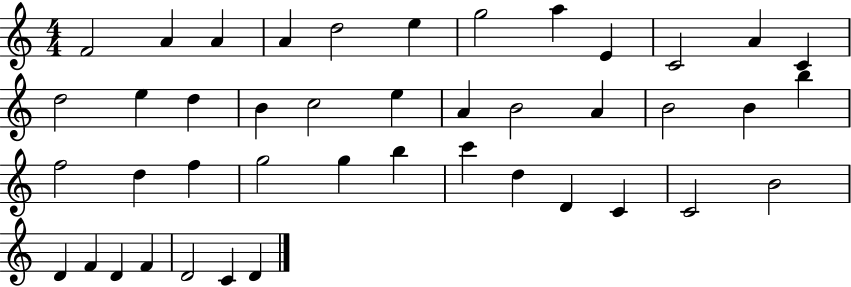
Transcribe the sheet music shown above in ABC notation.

X:1
T:
M:4/4
L:1/8
K:C
F4 A2 A2 | A2 d4 e2 | g4 a2 E2 | C4 A2 C2 |
d4 e2 d2 | B2 c4 e2 | A2 B4 A2 | B4 B2 b2 |
f4 d2 f2 | g4 g2 b2 | c'2 d2 D2 C2 | C4 B4 |
D2 F2 D2 F2 | D4 C2 D2 |]